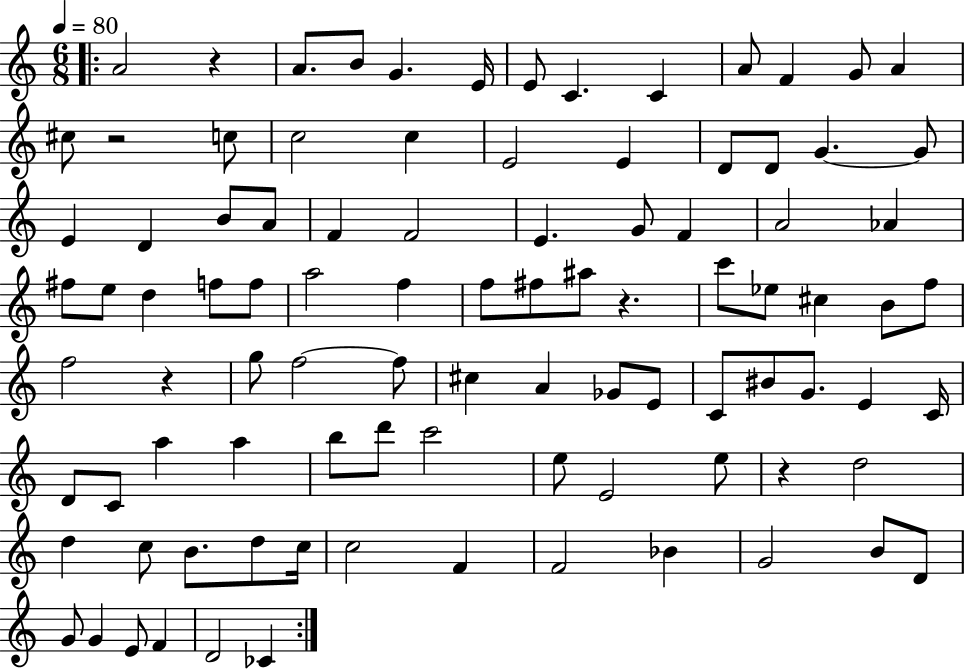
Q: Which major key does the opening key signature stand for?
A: C major